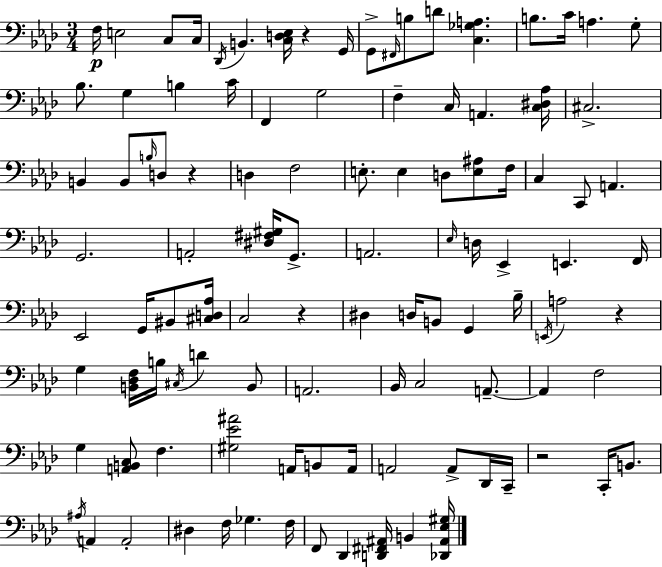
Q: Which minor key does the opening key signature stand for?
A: F minor